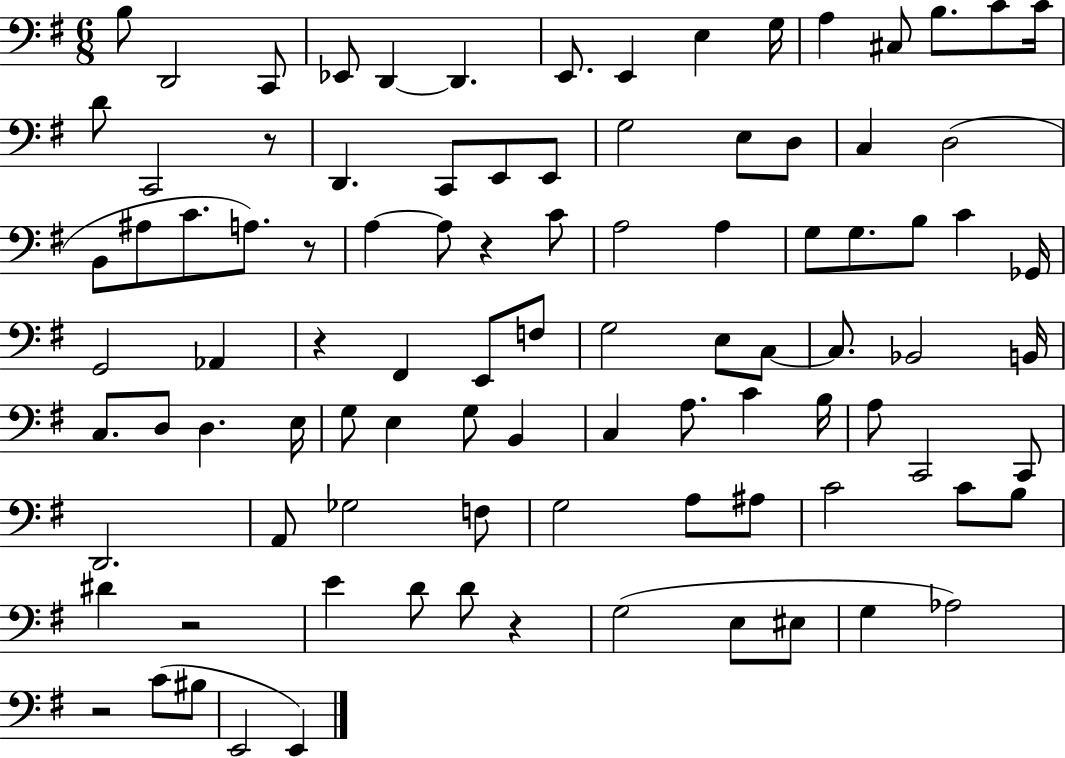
B3/e D2/h C2/e Eb2/e D2/q D2/q. E2/e. E2/q E3/q G3/s A3/q C#3/e B3/e. C4/e C4/s D4/e C2/h R/e D2/q. C2/e E2/e E2/e G3/h E3/e D3/e C3/q D3/h B2/e A#3/e C4/e. A3/e. R/e A3/q A3/e R/q C4/e A3/h A3/q G3/e G3/e. B3/e C4/q Gb2/s G2/h Ab2/q R/q F#2/q E2/e F3/e G3/h E3/e C3/e C3/e. Bb2/h B2/s C3/e. D3/e D3/q. E3/s G3/e E3/q G3/e B2/q C3/q A3/e. C4/q B3/s A3/e C2/h C2/e D2/h. A2/e Gb3/h F3/e G3/h A3/e A#3/e C4/h C4/e B3/e D#4/q R/h E4/q D4/e D4/e R/q G3/h E3/e E#3/e G3/q Ab3/h R/h C4/e B#3/e E2/h E2/q